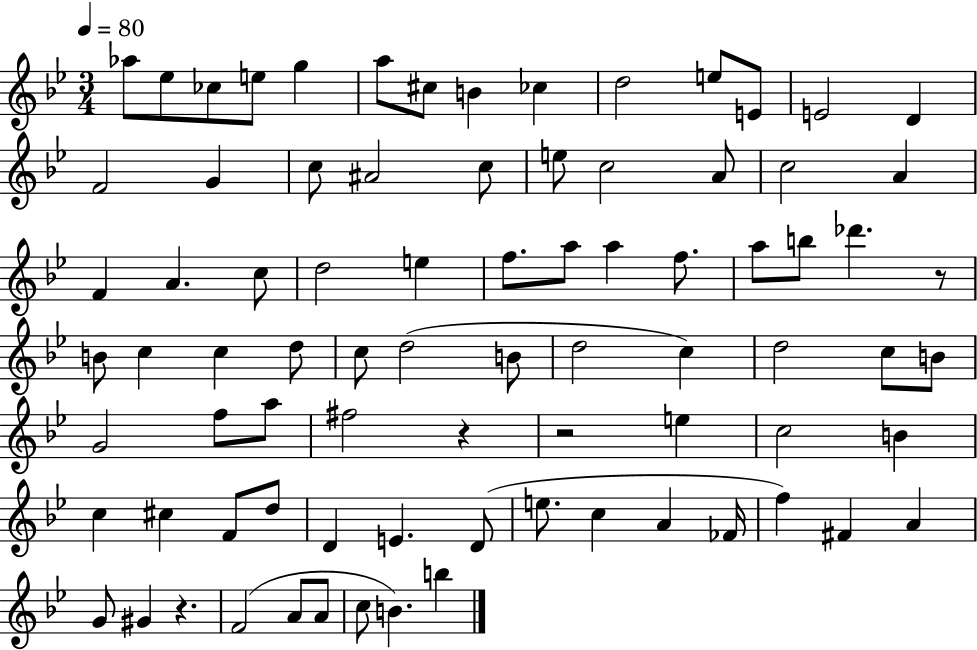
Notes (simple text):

Ab5/e Eb5/e Cb5/e E5/e G5/q A5/e C#5/e B4/q Cb5/q D5/h E5/e E4/e E4/h D4/q F4/h G4/q C5/e A#4/h C5/e E5/e C5/h A4/e C5/h A4/q F4/q A4/q. C5/e D5/h E5/q F5/e. A5/e A5/q F5/e. A5/e B5/e Db6/q. R/e B4/e C5/q C5/q D5/e C5/e D5/h B4/e D5/h C5/q D5/h C5/e B4/e G4/h F5/e A5/e F#5/h R/q R/h E5/q C5/h B4/q C5/q C#5/q F4/e D5/e D4/q E4/q. D4/e E5/e. C5/q A4/q Fb4/s F5/q F#4/q A4/q G4/e G#4/q R/q. F4/h A4/e A4/e C5/e B4/q. B5/q